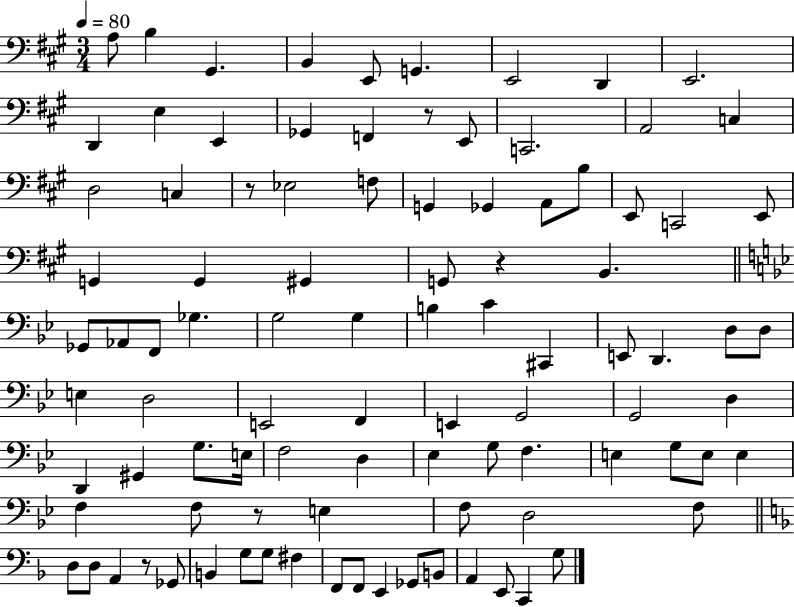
{
  \clef bass
  \numericTimeSignature
  \time 3/4
  \key a \major
  \tempo 4 = 80
  a8 b4 gis,4. | b,4 e,8 g,4. | e,2 d,4 | e,2. | \break d,4 e4 e,4 | ges,4 f,4 r8 e,8 | c,2. | a,2 c4 | \break d2 c4 | r8 ees2 f8 | g,4 ges,4 a,8 b8 | e,8 c,2 e,8 | \break g,4 g,4 gis,4 | g,8 r4 b,4. | \bar "||" \break \key g \minor ges,8 aes,8 f,8 ges4. | g2 g4 | b4 c'4 cis,4 | e,8 d,4. d8 d8 | \break e4 d2 | e,2 f,4 | e,4 g,2 | g,2 d4 | \break d,4 gis,4 g8. e16 | f2 d4 | ees4 g8 f4. | e4 g8 e8 e4 | \break f4 f8 r8 e4 | f8 d2 f8 | \bar "||" \break \key f \major d8 d8 a,4 r8 ges,8 | b,4 g8 g8 fis4 | f,8 f,8 e,4 ges,8 b,8 | a,4 e,8 c,4 g8 | \break \bar "|."
}